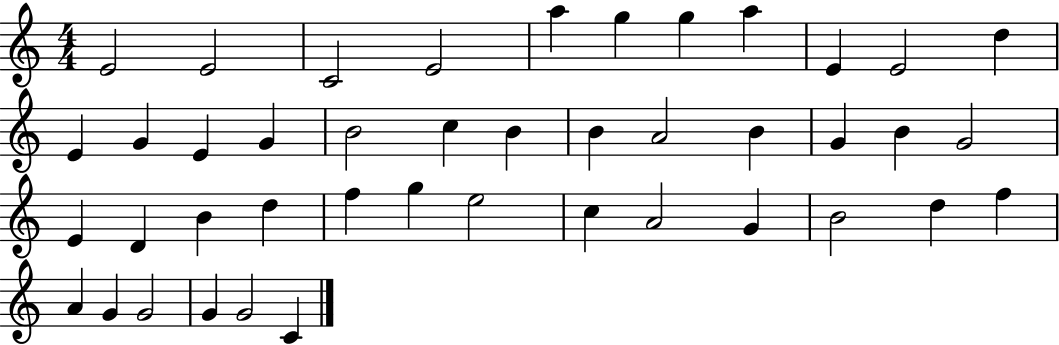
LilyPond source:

{
  \clef treble
  \numericTimeSignature
  \time 4/4
  \key c \major
  e'2 e'2 | c'2 e'2 | a''4 g''4 g''4 a''4 | e'4 e'2 d''4 | \break e'4 g'4 e'4 g'4 | b'2 c''4 b'4 | b'4 a'2 b'4 | g'4 b'4 g'2 | \break e'4 d'4 b'4 d''4 | f''4 g''4 e''2 | c''4 a'2 g'4 | b'2 d''4 f''4 | \break a'4 g'4 g'2 | g'4 g'2 c'4 | \bar "|."
}